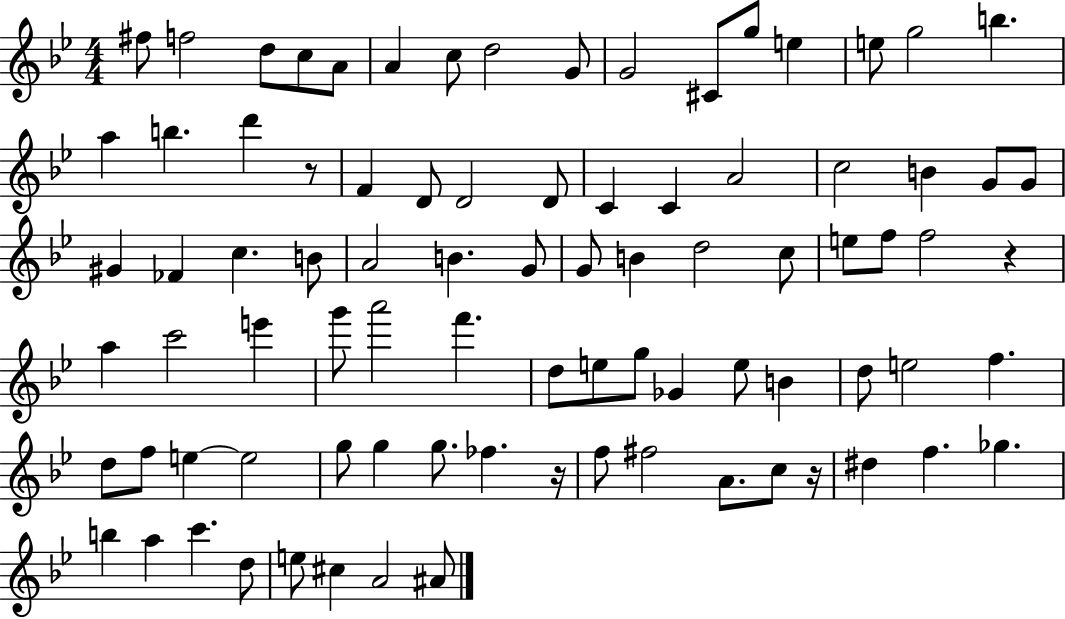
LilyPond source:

{
  \clef treble
  \numericTimeSignature
  \time 4/4
  \key bes \major
  fis''8 f''2 d''8 c''8 a'8 | a'4 c''8 d''2 g'8 | g'2 cis'8 g''8 e''4 | e''8 g''2 b''4. | \break a''4 b''4. d'''4 r8 | f'4 d'8 d'2 d'8 | c'4 c'4 a'2 | c''2 b'4 g'8 g'8 | \break gis'4 fes'4 c''4. b'8 | a'2 b'4. g'8 | g'8 b'4 d''2 c''8 | e''8 f''8 f''2 r4 | \break a''4 c'''2 e'''4 | g'''8 a'''2 f'''4. | d''8 e''8 g''8 ges'4 e''8 b'4 | d''8 e''2 f''4. | \break d''8 f''8 e''4~ e''2 | g''8 g''4 g''8. fes''4. r16 | f''8 fis''2 a'8. c''8 r16 | dis''4 f''4. ges''4. | \break b''4 a''4 c'''4. d''8 | e''8 cis''4 a'2 ais'8 | \bar "|."
}